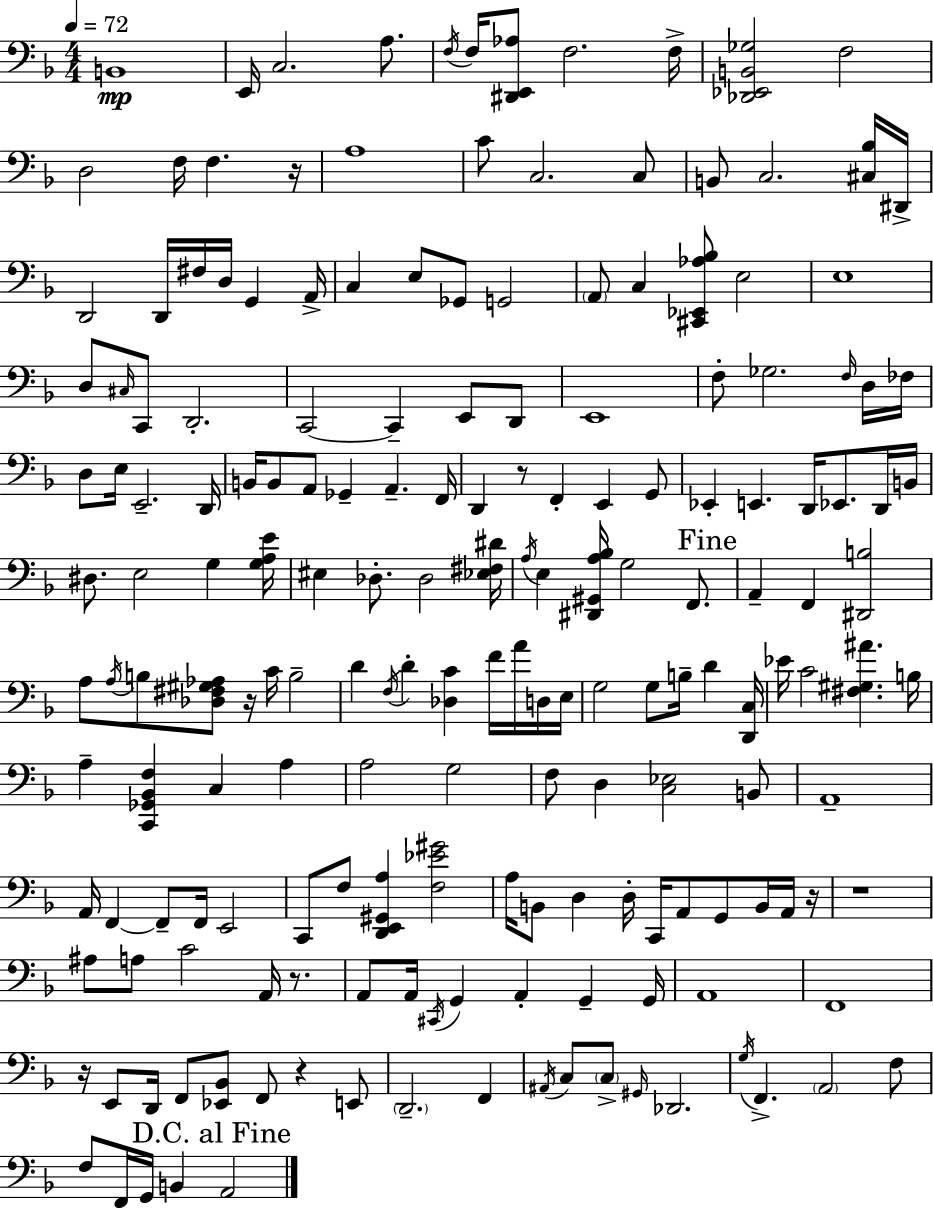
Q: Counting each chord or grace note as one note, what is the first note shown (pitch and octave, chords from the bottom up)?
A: B2